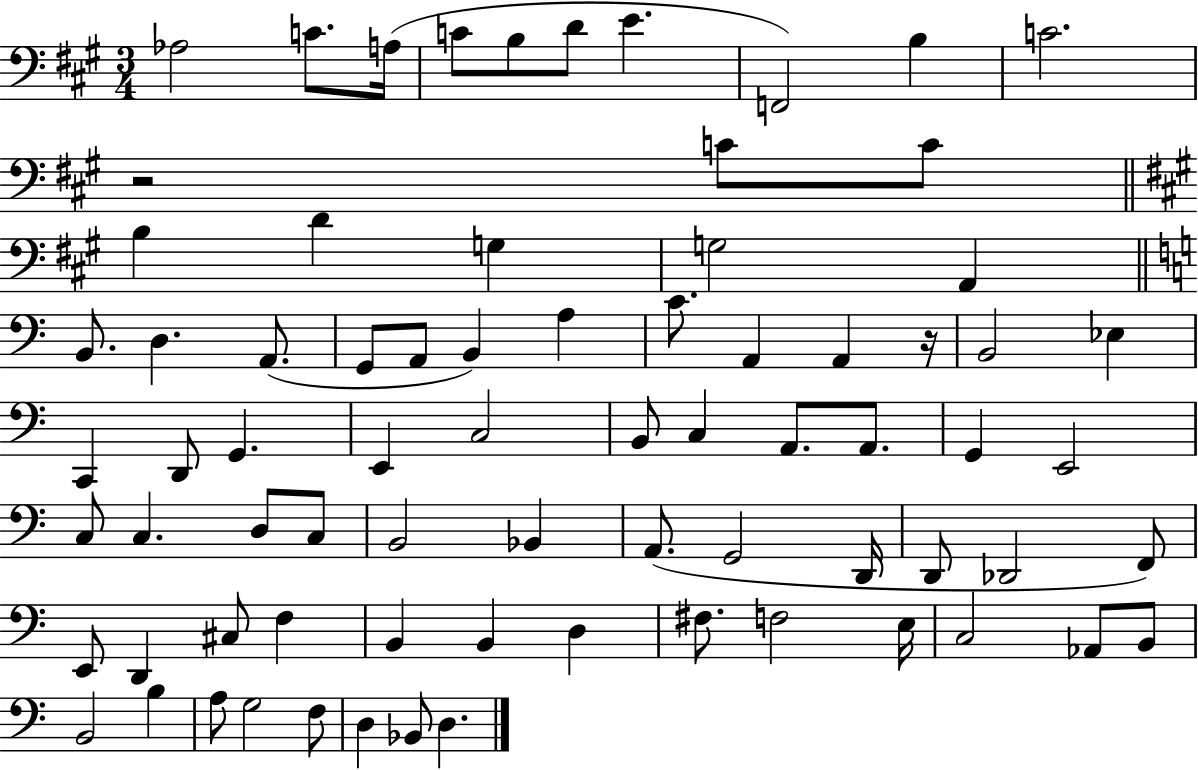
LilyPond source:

{
  \clef bass
  \numericTimeSignature
  \time 3/4
  \key a \major
  aes2 c'8. a16( | c'8 b8 d'8 e'4. | f,2) b4 | c'2. | \break r2 c'8 c'8 | \bar "||" \break \key a \major b4 d'4 g4 | g2 a,4 | \bar "||" \break \key c \major b,8. d4. a,8.( | g,8 a,8 b,4) a4 | c'8. a,4 a,4 r16 | b,2 ees4 | \break c,4 d,8 g,4. | e,4 c2 | b,8 c4 a,8. a,8. | g,4 e,2 | \break c8 c4. d8 c8 | b,2 bes,4 | a,8.( g,2 d,16 | d,8 des,2 f,8) | \break e,8 d,4 cis8 f4 | b,4 b,4 d4 | fis8. f2 e16 | c2 aes,8 b,8 | \break b,2 b4 | a8 g2 f8 | d4 bes,8 d4. | \bar "|."
}